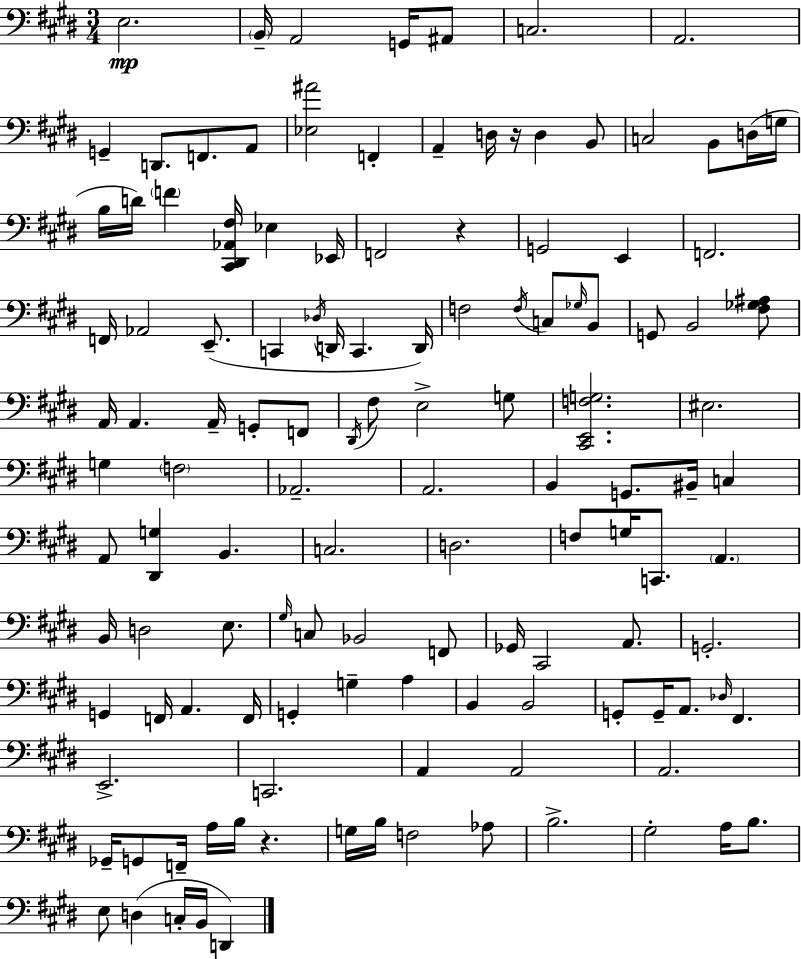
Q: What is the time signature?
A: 3/4